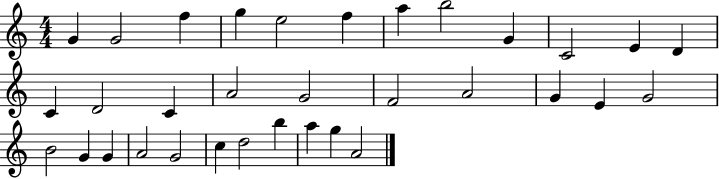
X:1
T:
M:4/4
L:1/8
K:C
G2 G4 f2 | g2 e4 f2 | a2 b4 G2 | C4 E2 D2 |
C2 D4 C2 | A4 G4 | F4 A4 | G2 E2 G4 |
B4 G2 G2 | A4 G4 | c2 d4 b2 | a2 g2 A4 |]